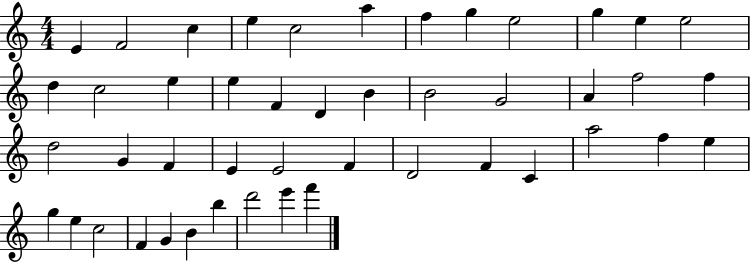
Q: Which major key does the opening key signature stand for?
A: C major